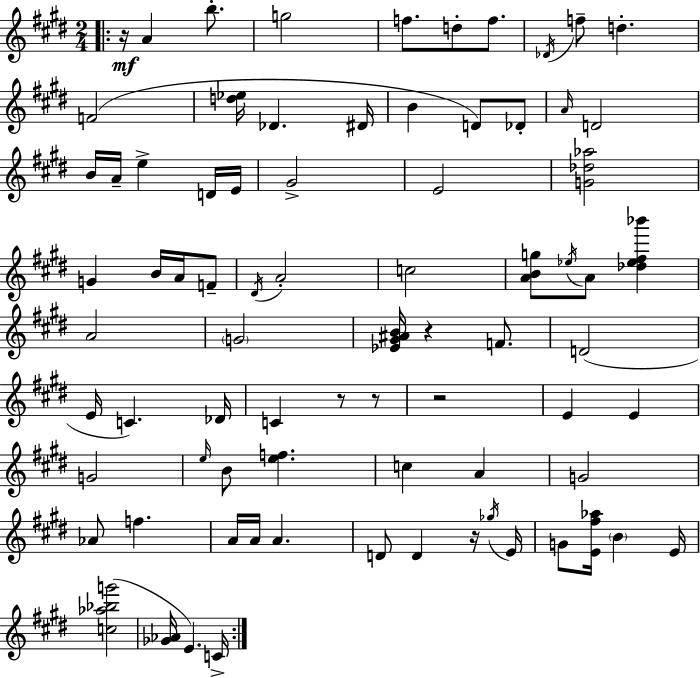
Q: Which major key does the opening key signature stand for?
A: E major